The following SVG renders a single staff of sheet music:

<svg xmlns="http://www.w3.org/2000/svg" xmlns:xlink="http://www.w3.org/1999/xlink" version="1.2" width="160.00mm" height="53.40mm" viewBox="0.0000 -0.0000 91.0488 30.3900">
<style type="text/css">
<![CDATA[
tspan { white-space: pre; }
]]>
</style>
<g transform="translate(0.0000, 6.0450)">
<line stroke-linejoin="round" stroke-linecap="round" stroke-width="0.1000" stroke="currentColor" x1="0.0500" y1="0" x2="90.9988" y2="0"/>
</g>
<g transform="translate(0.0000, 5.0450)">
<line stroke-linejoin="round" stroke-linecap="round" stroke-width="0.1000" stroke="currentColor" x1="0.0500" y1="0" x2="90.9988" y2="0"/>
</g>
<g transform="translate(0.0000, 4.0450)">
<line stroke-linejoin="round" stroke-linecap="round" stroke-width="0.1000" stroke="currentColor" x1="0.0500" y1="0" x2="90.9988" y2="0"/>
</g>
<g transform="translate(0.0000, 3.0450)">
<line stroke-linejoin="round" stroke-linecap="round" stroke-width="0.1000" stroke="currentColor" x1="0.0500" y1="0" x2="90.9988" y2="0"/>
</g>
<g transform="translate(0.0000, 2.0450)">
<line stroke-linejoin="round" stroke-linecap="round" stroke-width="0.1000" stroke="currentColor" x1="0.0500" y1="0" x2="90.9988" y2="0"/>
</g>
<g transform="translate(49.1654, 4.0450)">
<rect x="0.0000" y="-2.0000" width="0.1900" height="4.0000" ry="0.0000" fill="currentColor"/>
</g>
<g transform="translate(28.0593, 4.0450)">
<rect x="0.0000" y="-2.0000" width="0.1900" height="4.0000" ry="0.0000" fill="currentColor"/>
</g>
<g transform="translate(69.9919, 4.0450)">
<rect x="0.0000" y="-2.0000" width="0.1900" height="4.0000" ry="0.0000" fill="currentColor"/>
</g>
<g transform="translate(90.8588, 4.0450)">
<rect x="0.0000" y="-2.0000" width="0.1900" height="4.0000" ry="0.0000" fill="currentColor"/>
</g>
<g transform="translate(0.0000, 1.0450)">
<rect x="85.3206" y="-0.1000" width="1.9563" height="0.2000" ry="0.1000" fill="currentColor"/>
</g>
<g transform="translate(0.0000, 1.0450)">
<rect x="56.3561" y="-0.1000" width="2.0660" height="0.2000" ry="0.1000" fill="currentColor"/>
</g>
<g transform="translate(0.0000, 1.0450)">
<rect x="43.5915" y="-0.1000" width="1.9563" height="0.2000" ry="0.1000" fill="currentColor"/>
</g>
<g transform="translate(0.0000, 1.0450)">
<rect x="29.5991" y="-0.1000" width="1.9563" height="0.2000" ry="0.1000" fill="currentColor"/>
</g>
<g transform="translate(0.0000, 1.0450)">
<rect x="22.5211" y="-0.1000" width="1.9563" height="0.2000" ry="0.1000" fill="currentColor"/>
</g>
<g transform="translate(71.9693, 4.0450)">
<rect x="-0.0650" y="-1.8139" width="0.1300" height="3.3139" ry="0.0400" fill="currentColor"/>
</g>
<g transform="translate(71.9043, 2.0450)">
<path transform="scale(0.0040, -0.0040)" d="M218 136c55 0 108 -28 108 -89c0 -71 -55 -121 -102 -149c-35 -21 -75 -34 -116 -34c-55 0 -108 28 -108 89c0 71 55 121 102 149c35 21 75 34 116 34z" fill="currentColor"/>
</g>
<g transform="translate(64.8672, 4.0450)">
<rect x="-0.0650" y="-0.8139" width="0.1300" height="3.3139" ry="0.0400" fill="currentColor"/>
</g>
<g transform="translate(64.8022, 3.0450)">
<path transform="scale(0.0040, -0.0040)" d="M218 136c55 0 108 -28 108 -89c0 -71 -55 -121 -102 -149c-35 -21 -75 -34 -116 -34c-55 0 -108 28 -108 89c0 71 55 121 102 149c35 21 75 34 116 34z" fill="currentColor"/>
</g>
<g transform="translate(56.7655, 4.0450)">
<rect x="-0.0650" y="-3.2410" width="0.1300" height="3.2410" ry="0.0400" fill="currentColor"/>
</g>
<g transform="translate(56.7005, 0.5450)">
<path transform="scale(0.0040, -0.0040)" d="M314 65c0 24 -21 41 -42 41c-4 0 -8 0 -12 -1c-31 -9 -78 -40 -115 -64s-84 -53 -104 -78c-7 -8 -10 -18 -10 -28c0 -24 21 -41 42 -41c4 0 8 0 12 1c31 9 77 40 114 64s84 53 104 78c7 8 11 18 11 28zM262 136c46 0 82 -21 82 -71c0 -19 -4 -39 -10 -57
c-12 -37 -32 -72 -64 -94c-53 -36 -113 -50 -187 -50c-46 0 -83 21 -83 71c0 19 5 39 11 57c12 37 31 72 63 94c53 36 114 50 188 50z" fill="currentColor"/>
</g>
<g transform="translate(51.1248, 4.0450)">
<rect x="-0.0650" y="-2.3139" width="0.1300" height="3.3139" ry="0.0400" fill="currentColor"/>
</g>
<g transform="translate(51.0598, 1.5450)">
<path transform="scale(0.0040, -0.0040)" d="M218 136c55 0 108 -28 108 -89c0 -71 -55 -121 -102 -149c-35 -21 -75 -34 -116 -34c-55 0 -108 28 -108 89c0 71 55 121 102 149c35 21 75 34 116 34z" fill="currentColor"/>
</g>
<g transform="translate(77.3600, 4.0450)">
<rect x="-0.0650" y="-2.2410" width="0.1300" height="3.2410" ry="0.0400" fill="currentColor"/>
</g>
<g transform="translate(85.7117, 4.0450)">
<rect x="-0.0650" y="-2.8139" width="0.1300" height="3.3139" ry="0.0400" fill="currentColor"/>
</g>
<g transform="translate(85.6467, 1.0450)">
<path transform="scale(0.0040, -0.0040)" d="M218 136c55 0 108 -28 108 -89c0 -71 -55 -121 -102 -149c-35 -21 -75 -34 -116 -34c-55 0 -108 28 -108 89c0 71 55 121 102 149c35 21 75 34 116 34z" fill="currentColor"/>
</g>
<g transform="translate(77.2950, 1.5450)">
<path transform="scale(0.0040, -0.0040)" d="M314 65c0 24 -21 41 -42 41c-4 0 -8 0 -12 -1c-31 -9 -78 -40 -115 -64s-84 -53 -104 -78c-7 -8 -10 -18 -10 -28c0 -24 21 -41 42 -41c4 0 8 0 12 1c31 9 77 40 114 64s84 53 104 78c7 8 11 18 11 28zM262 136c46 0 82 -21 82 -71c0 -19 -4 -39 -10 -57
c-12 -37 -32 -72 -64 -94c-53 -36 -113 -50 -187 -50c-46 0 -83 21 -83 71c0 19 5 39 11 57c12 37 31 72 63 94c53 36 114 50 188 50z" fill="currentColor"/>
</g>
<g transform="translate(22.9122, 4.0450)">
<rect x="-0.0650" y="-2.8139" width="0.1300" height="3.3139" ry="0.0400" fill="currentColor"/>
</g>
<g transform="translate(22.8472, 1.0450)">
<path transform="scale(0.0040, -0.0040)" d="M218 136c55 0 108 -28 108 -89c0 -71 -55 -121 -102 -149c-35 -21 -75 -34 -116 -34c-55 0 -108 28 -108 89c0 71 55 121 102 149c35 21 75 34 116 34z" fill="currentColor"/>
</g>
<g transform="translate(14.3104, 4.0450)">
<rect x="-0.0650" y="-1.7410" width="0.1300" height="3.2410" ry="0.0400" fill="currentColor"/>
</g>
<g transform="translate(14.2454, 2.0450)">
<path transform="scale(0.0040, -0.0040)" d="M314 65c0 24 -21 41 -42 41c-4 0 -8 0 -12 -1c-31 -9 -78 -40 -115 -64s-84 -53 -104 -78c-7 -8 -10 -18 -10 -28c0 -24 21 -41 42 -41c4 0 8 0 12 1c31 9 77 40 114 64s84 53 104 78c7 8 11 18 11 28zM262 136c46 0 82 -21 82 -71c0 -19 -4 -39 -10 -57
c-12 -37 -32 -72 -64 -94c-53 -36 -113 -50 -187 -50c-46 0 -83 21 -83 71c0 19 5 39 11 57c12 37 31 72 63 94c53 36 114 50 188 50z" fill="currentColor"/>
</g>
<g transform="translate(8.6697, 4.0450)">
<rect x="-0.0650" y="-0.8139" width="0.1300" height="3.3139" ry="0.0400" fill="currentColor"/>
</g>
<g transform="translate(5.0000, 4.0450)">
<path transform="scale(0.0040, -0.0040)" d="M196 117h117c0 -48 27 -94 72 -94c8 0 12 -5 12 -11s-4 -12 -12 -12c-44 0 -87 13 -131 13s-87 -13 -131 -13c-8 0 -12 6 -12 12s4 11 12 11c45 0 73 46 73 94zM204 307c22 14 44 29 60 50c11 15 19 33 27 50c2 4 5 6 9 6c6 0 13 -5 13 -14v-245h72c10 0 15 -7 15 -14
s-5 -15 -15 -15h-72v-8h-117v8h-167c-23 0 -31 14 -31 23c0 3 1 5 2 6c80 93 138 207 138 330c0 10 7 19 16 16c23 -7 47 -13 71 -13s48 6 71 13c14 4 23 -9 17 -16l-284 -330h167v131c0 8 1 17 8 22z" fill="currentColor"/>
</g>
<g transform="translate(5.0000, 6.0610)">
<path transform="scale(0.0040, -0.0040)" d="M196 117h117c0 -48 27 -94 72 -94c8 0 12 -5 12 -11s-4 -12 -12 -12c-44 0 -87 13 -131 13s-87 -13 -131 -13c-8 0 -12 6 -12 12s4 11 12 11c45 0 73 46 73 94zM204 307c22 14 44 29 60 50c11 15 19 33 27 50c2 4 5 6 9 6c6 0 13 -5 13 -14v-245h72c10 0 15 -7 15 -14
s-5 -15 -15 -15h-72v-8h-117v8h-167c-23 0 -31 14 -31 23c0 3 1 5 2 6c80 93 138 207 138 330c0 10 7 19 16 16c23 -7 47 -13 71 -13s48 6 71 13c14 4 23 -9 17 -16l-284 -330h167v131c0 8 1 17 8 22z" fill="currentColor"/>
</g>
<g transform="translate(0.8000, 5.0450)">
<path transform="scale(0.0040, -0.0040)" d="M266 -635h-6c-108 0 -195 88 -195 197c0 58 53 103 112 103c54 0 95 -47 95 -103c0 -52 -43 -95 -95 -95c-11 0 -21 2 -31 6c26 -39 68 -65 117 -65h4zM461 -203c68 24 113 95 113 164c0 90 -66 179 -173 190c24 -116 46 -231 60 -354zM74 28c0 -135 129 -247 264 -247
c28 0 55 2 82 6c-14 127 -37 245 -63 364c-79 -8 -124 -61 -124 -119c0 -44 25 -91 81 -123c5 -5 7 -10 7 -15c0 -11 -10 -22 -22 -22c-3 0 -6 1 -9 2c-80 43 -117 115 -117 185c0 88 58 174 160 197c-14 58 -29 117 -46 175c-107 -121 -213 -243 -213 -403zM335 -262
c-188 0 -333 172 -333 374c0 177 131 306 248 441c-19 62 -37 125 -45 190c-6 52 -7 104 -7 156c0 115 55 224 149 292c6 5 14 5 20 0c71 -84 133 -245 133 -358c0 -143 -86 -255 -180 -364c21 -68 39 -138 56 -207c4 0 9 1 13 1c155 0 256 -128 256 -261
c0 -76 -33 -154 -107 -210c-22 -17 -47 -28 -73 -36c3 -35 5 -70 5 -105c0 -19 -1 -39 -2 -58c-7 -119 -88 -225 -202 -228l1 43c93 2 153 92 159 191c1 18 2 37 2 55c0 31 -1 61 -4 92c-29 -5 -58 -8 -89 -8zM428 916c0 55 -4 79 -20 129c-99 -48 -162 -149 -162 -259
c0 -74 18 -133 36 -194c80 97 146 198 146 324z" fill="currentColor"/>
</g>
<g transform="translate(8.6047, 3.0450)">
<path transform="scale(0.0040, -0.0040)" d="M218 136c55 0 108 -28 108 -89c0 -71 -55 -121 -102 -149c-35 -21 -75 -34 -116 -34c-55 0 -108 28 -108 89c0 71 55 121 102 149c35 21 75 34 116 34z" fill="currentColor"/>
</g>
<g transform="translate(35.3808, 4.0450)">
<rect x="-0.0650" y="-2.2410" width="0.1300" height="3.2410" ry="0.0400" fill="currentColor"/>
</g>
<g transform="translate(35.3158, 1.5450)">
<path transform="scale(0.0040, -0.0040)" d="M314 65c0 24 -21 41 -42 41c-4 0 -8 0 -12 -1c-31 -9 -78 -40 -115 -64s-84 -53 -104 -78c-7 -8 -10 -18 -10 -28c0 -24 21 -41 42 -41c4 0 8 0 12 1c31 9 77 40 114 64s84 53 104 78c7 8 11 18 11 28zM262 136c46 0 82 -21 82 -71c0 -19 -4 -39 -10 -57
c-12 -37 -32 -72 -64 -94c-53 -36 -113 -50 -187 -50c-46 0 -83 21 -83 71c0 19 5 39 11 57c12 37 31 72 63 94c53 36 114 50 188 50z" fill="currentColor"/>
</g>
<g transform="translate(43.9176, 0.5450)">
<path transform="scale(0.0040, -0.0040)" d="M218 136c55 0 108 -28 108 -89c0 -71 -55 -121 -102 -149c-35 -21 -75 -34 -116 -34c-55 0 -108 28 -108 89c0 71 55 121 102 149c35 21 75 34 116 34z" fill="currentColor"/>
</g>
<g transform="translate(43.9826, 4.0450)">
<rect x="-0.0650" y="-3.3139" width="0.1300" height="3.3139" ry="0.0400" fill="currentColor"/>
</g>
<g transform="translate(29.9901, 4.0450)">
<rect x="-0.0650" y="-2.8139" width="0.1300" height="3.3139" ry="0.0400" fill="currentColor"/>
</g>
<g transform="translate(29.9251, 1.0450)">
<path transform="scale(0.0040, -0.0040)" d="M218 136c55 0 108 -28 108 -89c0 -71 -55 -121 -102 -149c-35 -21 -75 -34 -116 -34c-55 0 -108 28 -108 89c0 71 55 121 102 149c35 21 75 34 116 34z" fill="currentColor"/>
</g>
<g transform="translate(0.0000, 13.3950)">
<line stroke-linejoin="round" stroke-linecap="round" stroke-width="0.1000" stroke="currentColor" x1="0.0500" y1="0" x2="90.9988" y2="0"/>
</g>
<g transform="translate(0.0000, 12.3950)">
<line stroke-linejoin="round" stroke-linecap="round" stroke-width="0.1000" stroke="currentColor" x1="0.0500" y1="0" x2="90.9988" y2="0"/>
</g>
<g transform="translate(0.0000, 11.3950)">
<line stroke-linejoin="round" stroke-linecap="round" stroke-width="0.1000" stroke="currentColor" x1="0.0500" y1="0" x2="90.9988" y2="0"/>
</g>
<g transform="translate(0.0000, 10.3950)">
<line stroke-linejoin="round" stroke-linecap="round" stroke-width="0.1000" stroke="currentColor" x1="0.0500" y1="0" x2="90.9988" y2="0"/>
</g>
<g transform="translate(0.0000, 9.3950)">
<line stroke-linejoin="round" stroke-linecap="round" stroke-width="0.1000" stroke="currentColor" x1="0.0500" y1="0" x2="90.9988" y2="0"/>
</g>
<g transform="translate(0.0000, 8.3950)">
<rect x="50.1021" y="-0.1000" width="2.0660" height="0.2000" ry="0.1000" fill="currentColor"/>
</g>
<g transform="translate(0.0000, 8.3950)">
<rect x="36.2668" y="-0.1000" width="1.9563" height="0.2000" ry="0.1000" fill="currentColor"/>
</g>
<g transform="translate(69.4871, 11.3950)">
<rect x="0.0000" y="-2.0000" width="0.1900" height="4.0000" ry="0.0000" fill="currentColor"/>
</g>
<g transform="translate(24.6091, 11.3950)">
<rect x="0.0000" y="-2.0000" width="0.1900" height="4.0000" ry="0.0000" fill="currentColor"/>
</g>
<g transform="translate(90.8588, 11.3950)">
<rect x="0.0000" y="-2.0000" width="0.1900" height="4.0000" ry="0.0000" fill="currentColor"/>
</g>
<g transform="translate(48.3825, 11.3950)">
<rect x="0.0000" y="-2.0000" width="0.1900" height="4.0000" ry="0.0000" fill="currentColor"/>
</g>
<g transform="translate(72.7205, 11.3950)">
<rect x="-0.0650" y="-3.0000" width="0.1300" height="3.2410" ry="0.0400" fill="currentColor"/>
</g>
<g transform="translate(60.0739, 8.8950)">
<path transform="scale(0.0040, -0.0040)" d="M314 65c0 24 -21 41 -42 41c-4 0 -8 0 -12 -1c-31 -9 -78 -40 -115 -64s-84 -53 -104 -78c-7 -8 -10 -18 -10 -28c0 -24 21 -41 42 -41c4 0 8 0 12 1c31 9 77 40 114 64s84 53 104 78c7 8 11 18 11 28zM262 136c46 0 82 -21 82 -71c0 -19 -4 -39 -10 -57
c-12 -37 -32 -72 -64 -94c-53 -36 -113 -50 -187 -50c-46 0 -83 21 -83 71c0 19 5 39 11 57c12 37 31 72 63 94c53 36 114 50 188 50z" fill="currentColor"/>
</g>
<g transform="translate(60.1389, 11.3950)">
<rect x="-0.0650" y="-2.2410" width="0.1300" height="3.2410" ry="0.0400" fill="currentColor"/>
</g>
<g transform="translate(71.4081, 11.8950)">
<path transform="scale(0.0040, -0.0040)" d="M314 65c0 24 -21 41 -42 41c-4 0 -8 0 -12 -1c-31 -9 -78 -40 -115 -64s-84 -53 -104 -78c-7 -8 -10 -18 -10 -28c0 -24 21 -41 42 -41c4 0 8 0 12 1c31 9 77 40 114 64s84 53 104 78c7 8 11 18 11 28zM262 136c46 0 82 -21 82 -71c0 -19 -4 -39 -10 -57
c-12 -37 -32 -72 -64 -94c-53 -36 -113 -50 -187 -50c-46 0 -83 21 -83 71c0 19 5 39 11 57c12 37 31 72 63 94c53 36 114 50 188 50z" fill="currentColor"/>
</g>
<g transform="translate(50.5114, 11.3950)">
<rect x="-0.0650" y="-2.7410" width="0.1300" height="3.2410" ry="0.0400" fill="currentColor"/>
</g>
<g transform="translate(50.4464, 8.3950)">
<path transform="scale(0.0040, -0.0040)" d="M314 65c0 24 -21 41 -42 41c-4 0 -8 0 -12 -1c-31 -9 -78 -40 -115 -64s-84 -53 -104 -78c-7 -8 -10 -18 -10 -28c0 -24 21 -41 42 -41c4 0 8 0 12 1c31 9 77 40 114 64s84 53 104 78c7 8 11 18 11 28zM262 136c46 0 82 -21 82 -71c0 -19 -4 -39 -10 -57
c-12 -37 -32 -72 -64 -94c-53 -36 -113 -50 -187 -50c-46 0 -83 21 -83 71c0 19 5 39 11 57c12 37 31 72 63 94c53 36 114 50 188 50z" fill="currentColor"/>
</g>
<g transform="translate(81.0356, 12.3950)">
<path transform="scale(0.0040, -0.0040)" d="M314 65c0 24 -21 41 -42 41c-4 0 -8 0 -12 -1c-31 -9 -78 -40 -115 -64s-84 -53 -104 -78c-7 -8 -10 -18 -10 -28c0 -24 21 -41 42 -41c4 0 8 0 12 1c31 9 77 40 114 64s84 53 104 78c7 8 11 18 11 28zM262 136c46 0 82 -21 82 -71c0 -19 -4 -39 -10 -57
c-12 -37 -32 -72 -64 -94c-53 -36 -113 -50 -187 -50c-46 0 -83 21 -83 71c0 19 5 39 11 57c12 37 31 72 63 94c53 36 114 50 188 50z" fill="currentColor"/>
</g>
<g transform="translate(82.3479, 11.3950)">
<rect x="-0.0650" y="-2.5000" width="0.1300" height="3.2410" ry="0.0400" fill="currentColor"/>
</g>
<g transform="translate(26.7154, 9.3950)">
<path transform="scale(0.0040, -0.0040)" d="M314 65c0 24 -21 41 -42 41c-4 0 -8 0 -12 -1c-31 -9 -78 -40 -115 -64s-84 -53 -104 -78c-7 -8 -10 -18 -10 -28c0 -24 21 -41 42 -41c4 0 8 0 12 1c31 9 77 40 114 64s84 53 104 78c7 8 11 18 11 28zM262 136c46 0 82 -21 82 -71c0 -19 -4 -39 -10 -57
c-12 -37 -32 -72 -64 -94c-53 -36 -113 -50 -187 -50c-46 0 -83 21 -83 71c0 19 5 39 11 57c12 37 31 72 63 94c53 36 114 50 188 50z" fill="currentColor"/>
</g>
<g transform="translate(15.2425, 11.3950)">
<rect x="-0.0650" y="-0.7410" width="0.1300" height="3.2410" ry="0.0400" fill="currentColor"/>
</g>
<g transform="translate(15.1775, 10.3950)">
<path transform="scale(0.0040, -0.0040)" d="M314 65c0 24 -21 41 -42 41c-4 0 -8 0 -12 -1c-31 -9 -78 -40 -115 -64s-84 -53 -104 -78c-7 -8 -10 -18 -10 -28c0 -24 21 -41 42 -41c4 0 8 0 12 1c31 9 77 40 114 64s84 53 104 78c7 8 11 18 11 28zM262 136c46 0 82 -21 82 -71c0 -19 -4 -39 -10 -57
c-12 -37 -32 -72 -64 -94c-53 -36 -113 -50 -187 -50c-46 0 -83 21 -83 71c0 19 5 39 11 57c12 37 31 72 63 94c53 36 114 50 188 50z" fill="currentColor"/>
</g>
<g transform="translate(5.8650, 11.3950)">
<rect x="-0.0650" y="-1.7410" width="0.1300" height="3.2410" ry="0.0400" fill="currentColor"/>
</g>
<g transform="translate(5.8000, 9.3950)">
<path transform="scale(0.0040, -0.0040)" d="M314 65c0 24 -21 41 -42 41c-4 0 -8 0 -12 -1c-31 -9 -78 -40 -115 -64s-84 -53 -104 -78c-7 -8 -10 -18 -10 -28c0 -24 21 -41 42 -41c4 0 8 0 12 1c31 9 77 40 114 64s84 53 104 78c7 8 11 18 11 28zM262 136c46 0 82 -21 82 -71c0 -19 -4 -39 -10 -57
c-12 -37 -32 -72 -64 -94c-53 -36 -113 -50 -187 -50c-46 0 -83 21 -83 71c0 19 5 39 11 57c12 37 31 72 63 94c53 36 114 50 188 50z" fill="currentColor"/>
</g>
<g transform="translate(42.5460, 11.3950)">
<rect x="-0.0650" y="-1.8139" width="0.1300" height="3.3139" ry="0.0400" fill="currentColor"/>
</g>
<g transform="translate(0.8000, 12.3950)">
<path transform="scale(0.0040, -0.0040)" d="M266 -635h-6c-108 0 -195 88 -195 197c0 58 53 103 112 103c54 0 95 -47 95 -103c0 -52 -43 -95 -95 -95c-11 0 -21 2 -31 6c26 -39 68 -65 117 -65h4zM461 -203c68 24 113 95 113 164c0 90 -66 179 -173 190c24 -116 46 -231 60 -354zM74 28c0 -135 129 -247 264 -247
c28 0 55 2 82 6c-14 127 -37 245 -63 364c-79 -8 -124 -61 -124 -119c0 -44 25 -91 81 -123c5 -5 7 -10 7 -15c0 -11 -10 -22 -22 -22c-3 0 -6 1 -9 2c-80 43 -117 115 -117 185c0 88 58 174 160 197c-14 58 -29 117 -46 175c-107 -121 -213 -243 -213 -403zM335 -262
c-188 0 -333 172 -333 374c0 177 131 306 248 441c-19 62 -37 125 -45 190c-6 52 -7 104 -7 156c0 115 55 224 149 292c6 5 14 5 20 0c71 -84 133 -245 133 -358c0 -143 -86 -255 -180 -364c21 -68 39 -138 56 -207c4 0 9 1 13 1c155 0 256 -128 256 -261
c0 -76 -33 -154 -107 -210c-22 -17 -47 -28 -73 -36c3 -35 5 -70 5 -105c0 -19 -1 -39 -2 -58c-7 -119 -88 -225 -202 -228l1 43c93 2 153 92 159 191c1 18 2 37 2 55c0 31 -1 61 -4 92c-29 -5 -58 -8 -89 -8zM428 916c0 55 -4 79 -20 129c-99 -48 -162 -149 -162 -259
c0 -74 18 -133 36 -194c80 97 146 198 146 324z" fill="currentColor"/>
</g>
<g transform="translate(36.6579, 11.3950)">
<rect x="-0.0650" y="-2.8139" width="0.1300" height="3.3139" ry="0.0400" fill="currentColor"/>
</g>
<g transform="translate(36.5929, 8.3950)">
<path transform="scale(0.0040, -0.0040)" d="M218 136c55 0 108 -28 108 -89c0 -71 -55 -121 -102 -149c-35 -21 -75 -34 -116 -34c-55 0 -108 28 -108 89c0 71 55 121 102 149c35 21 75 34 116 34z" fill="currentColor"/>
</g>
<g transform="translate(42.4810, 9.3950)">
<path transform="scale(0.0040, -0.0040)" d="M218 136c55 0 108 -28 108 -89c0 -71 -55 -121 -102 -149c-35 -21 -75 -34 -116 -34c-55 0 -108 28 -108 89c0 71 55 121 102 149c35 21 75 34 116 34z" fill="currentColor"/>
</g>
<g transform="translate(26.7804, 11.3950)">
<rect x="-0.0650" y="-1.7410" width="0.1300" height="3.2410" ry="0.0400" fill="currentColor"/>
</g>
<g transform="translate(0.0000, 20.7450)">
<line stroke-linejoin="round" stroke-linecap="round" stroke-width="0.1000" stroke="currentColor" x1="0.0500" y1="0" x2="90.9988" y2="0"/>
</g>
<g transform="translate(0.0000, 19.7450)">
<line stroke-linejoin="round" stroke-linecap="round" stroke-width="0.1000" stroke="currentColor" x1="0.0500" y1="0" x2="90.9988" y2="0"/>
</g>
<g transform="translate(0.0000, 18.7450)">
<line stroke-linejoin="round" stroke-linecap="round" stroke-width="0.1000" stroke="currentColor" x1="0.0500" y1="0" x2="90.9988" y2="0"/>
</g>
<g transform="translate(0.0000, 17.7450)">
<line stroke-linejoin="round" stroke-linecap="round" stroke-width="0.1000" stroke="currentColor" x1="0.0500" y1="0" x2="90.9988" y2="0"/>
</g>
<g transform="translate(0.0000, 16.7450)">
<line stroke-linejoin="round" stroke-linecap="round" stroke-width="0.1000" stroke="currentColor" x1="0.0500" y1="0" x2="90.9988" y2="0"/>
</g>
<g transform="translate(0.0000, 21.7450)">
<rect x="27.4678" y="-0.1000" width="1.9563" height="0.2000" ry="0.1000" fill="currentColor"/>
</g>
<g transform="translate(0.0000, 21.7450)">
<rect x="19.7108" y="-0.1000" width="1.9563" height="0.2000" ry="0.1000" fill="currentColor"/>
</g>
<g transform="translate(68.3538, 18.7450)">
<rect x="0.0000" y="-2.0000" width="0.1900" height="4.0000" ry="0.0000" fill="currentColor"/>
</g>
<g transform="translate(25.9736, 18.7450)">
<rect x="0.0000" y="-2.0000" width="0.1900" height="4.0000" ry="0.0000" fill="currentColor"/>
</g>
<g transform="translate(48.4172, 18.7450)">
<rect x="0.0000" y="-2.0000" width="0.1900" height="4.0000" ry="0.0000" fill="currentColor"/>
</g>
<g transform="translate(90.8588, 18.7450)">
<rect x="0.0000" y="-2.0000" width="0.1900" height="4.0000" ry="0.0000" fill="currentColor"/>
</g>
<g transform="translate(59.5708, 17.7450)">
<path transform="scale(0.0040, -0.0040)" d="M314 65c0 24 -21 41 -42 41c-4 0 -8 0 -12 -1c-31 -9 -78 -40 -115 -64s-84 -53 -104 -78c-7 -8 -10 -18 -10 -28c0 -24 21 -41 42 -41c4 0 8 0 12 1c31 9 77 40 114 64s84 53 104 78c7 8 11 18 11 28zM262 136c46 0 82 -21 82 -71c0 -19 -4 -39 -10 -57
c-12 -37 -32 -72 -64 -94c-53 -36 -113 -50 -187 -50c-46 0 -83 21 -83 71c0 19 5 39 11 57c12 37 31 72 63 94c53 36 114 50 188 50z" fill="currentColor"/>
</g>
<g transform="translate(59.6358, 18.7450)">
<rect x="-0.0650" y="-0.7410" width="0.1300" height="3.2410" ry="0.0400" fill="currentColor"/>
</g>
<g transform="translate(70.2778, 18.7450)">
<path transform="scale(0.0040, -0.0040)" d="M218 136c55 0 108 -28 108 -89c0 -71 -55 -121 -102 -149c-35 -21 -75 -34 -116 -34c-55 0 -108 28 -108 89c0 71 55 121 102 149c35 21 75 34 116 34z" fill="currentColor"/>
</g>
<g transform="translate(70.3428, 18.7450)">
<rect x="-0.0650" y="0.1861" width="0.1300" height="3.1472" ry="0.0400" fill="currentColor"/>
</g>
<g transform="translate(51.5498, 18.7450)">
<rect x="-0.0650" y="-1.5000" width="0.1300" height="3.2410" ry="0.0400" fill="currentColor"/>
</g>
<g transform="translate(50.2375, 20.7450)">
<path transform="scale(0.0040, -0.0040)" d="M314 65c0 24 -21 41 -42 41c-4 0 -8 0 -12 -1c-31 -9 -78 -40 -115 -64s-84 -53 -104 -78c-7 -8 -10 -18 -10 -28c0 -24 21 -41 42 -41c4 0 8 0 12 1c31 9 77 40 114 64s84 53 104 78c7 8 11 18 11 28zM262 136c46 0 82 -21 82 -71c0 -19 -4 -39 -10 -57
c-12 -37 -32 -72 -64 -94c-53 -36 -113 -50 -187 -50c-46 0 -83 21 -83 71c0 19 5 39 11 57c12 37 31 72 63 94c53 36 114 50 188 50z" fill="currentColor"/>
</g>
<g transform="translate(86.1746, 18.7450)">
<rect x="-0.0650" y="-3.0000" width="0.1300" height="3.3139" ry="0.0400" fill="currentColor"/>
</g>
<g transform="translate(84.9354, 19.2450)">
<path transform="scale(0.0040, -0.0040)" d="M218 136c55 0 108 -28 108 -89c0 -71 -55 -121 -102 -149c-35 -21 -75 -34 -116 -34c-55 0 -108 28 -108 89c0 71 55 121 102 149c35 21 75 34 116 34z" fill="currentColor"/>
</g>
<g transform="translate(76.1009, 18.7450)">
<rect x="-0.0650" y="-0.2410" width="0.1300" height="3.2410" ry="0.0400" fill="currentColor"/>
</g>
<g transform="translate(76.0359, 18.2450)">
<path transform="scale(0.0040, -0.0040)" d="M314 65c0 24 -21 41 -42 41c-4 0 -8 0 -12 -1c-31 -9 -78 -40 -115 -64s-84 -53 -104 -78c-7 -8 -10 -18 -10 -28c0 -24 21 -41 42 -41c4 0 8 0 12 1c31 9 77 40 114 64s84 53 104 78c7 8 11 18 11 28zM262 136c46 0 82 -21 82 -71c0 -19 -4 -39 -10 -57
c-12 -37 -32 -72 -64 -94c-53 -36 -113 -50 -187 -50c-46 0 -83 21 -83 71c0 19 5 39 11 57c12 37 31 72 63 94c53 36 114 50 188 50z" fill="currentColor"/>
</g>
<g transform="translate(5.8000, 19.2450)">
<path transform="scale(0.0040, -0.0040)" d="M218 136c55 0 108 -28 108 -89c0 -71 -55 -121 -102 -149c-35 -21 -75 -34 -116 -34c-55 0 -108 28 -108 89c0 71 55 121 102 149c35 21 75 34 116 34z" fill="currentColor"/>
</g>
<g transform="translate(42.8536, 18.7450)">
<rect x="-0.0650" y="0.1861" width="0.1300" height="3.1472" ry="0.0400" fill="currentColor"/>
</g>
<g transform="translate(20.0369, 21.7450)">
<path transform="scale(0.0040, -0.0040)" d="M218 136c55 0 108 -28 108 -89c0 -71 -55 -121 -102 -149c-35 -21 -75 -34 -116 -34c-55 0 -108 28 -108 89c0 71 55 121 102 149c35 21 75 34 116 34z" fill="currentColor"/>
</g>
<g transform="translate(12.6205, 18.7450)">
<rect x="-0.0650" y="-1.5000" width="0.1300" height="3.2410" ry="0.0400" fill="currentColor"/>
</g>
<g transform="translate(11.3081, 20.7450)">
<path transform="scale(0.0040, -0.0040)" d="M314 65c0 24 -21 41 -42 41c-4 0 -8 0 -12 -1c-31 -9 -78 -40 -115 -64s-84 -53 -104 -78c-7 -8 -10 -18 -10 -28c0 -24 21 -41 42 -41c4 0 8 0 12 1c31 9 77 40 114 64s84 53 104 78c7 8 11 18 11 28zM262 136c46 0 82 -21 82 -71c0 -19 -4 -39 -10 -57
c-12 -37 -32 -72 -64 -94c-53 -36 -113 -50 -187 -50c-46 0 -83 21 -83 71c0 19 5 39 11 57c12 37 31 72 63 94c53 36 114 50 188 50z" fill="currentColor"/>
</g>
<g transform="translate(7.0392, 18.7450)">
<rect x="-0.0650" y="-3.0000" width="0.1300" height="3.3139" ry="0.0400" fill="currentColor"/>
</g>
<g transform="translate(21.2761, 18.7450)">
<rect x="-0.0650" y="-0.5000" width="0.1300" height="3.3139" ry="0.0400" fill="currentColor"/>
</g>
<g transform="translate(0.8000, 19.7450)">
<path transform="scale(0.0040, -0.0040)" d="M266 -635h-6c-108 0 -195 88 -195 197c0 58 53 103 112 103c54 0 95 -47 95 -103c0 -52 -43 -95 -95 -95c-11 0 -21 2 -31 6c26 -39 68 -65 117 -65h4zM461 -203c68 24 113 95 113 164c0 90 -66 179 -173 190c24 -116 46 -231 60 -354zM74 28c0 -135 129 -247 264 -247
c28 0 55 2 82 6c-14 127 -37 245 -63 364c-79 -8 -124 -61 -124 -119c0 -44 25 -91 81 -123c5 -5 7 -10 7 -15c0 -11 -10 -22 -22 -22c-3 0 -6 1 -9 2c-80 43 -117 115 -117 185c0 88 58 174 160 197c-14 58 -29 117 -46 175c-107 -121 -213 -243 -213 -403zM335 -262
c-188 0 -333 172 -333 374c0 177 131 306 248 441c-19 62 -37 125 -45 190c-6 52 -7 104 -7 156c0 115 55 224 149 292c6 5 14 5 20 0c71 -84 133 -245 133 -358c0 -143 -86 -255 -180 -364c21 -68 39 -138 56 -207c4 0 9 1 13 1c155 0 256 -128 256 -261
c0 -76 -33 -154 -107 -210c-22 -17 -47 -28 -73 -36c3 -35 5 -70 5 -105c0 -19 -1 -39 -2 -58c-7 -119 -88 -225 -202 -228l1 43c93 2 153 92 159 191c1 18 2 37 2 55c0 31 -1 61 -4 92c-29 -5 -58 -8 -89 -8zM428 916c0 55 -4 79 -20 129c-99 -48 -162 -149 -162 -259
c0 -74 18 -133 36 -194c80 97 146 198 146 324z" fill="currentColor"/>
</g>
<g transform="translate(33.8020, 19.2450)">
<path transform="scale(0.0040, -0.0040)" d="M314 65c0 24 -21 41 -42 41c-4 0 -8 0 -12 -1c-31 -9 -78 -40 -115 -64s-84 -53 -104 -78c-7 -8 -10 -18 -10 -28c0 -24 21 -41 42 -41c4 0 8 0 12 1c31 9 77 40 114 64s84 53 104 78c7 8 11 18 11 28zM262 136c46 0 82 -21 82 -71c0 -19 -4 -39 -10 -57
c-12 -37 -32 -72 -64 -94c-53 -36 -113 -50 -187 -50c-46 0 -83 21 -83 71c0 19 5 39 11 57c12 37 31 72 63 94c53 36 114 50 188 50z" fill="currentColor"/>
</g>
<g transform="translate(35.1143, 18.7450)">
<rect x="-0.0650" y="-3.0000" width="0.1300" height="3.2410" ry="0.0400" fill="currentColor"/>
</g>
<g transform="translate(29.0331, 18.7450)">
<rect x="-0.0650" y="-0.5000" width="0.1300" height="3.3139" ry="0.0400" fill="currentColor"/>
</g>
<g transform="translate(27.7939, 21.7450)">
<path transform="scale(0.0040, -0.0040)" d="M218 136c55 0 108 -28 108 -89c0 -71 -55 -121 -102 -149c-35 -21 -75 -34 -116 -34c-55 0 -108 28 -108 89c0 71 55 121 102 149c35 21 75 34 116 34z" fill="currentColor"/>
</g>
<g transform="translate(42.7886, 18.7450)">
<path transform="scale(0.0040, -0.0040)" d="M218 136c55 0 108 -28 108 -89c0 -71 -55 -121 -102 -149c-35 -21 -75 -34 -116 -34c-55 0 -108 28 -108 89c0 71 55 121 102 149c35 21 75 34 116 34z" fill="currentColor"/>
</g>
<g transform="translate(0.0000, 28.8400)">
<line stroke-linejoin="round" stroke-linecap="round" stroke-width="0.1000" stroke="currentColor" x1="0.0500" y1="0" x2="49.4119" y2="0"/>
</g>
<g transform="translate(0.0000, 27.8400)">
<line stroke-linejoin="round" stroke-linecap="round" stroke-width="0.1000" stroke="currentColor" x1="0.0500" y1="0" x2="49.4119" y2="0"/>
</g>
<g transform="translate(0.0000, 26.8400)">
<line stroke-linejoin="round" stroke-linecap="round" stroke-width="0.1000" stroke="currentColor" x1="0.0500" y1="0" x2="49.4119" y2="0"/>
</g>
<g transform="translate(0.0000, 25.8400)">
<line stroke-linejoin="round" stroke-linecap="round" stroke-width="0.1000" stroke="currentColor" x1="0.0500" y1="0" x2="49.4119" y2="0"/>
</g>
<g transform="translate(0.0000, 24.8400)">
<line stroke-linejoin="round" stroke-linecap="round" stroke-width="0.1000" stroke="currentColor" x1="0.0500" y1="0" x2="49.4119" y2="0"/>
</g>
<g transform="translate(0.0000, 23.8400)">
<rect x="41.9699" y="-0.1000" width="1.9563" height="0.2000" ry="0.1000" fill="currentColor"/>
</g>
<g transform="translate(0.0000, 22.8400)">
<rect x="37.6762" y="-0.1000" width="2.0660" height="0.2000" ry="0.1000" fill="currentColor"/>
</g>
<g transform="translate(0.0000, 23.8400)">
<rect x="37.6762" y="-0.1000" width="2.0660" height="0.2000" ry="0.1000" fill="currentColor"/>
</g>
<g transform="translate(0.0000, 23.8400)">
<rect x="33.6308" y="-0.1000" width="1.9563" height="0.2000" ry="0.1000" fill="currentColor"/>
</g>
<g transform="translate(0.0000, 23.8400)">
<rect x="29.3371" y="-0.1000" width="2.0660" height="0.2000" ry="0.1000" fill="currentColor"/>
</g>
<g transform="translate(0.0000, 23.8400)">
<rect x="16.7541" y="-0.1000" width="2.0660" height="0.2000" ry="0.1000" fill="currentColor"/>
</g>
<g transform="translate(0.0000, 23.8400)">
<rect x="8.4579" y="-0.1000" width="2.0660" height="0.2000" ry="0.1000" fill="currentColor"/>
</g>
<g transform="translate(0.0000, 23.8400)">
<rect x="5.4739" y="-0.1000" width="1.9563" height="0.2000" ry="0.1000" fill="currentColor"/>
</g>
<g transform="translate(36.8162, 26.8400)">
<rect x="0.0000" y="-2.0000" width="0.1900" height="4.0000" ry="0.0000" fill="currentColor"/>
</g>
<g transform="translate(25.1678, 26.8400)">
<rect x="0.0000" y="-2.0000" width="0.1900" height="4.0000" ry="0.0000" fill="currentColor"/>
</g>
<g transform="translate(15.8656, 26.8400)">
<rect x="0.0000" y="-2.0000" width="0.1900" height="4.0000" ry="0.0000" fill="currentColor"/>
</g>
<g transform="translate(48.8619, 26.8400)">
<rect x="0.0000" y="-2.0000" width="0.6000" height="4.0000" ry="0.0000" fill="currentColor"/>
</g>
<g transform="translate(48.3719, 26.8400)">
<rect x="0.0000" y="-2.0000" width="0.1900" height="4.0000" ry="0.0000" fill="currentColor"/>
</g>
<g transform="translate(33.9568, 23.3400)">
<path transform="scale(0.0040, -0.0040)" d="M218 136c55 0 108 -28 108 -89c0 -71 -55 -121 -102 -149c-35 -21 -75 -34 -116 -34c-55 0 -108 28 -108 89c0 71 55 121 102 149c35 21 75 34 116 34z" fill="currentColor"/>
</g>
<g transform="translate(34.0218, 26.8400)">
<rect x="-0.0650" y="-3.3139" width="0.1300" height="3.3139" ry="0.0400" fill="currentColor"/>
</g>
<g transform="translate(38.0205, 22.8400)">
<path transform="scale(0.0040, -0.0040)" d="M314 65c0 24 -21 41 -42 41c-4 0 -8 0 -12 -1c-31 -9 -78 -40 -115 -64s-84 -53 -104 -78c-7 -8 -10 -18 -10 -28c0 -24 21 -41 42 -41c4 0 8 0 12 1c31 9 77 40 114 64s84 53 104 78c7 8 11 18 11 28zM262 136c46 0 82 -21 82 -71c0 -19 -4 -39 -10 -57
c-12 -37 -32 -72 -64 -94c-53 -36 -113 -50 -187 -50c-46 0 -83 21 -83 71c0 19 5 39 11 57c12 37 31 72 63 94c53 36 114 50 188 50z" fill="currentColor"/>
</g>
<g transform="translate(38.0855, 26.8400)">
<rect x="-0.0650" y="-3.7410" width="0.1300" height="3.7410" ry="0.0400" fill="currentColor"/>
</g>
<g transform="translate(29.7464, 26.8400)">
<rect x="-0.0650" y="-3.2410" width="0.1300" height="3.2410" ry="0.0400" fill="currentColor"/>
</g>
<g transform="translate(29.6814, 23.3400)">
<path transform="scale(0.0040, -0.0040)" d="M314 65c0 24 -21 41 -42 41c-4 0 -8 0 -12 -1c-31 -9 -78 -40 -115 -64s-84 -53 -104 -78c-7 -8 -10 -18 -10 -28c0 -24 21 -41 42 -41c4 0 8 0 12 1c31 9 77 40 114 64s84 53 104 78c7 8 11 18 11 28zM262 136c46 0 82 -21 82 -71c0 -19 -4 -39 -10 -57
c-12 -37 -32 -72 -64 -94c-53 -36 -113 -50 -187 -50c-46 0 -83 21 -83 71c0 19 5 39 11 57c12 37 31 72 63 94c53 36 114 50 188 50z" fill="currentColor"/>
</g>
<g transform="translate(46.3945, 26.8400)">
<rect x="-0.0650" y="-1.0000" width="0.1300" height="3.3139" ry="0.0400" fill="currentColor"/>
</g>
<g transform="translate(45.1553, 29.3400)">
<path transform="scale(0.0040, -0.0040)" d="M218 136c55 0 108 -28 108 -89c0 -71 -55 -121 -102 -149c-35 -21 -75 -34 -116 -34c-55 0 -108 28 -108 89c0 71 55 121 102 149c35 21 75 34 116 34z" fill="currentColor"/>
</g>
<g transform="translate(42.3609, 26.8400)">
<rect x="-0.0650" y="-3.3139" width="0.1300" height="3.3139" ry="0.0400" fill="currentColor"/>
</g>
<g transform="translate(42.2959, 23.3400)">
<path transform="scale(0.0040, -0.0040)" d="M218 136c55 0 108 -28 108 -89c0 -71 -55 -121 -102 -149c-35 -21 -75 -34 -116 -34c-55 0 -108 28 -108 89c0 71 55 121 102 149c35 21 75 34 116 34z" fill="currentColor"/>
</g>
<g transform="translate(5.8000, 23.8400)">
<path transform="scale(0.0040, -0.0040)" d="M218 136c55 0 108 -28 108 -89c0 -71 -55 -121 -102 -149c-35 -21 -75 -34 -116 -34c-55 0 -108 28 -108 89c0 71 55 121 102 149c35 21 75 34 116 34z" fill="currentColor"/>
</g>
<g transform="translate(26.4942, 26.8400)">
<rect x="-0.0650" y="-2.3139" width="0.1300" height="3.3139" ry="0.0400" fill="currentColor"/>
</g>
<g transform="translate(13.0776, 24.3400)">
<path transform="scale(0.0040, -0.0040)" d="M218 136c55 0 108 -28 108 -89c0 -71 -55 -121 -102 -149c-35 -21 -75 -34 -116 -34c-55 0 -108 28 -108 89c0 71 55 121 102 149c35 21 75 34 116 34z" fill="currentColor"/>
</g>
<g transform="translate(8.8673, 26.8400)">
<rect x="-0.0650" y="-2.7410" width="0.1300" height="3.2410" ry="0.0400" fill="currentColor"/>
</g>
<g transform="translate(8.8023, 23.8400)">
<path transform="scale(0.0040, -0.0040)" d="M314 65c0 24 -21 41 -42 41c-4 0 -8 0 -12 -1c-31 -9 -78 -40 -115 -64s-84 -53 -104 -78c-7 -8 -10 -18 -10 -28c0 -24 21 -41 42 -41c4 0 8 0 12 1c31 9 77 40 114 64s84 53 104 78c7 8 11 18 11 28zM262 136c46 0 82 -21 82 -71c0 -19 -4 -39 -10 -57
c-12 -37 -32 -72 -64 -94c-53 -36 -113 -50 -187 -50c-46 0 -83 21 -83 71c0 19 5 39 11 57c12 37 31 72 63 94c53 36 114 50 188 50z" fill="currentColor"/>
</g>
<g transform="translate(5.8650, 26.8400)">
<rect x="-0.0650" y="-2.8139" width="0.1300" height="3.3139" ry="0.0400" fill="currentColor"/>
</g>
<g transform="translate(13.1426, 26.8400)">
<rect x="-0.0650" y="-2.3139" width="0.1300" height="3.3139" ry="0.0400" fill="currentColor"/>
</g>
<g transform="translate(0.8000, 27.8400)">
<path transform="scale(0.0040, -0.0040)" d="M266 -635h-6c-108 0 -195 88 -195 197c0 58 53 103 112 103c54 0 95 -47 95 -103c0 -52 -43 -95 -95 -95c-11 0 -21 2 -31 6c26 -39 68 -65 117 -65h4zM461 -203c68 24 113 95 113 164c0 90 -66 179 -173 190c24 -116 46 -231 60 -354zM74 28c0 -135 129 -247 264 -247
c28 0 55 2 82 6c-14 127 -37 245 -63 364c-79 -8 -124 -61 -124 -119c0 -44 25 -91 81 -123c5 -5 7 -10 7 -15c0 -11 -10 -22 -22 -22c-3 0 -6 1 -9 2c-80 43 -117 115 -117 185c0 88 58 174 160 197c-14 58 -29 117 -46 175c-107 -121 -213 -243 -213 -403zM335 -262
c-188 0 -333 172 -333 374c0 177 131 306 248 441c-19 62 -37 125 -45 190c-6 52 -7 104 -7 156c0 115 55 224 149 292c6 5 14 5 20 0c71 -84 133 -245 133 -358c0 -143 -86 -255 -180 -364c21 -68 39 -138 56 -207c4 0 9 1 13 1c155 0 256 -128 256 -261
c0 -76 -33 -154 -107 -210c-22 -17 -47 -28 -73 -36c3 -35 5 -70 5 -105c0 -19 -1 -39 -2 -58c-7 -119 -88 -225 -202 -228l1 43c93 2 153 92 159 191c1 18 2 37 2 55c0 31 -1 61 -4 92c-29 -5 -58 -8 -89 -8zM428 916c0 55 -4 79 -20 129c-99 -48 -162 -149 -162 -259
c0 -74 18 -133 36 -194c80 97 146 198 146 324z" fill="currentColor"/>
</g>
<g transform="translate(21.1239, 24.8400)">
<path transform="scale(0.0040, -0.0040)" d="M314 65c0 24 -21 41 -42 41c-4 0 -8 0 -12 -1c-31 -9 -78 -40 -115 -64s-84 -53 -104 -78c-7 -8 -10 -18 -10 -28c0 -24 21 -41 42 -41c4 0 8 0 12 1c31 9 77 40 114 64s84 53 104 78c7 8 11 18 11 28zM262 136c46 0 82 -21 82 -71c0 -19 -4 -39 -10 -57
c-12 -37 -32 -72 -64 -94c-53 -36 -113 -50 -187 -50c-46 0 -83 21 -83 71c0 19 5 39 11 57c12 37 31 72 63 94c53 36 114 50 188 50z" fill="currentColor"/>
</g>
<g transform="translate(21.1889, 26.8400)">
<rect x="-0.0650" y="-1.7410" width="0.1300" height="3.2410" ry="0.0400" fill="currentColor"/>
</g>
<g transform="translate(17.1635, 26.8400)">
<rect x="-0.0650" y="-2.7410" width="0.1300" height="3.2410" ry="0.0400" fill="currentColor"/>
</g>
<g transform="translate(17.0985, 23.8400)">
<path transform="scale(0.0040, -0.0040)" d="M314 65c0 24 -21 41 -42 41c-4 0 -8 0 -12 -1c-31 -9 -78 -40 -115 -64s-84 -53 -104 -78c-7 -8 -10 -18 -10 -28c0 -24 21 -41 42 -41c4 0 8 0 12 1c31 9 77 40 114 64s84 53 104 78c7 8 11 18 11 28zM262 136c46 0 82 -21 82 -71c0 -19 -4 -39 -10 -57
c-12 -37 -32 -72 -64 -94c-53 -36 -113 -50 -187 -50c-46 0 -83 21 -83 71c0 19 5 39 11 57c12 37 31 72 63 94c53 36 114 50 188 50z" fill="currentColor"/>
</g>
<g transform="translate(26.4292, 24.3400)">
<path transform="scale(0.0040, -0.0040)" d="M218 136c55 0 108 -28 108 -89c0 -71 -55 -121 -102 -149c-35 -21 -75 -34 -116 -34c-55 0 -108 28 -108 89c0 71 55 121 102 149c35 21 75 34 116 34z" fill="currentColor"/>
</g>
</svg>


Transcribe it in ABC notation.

X:1
T:
M:4/4
L:1/8
K:C
d2 f4 a2 | a2 g4 b2 | g2 b4 d2 | f2 g4 a2 |
f4 d4 | f4 a2 f2 | a4 g4 | A4 G4 |
A2 E4 C2 | C2 A4 B2 | E4 d4 | B2 c4 A2 |
a2 a4 g2 | a4 f4 | g2 b4 b2 | c'4 b2 D2 |]